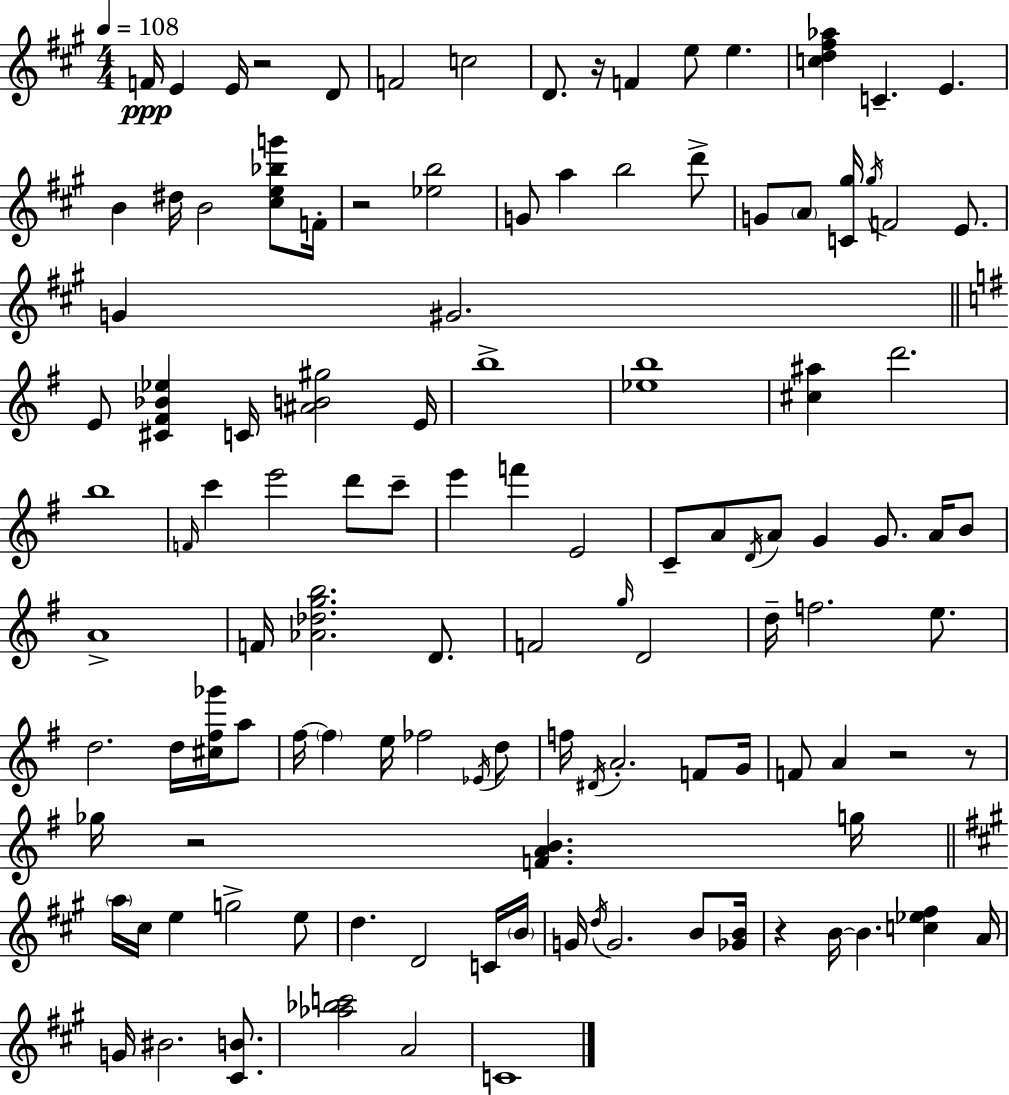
{
  \clef treble
  \numericTimeSignature
  \time 4/4
  \key a \major
  \tempo 4 = 108
  f'16\ppp e'4 e'16 r2 d'8 | f'2 c''2 | d'8. r16 f'4 e''8 e''4. | <c'' d'' fis'' aes''>4 c'4.-- e'4. | \break b'4 dis''16 b'2 <cis'' e'' bes'' g'''>8 f'16-. | r2 <ees'' b''>2 | g'8 a''4 b''2 d'''8-> | g'8 \parenthesize a'8 <c' gis''>16 \acciaccatura { gis''16 } f'2 e'8. | \break g'4 gis'2. | \bar "||" \break \key e \minor e'8 <cis' fis' bes' ees''>4 c'16 <ais' b' gis''>2 e'16 | b''1-> | <ees'' b''>1 | <cis'' ais''>4 d'''2. | \break b''1 | \grace { f'16 } c'''4 e'''2 d'''8 c'''8-- | e'''4 f'''4 e'2 | c'8-- a'8 \acciaccatura { d'16 } a'8 g'4 g'8. a'16 b'8 | \break a'1-> | f'16 <aes' des'' g'' b''>2. d'8. | f'2 \grace { g''16 } d'2 | d''16-- f''2. e''8. | \break d''2. d''16 <cis'' fis'' ges'''>16 a''8 | fis''16~ \parenthesize fis''4 e''16 fes''2 \acciaccatura { ees'16 } d''8 | f''16 \acciaccatura { dis'16 } a'2.-. f'8 g'16 | f'8 a'4 r2 r8 | \break ges''16 r2 <f' a' b'>4. g''16 | \bar "||" \break \key a \major \parenthesize a''16 cis''16 e''4 g''2-> e''8 | d''4. d'2 c'16 \parenthesize b'16 | g'16 \acciaccatura { d''16 } g'2. b'8 <ges' b'>16 | r4 b'16~ b'4. <c'' ees'' fis''>4 a'16 | \break g'16 bis'2. <cis' b'>8. | <aes'' bes'' c'''>2 a'2 | c'1 | \bar "|."
}